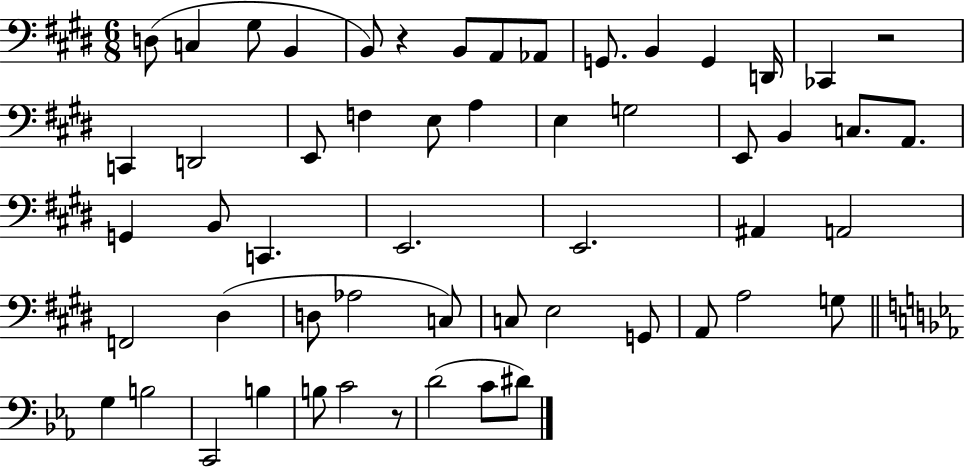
D3/e C3/q G#3/e B2/q B2/e R/q B2/e A2/e Ab2/e G2/e. B2/q G2/q D2/s Cb2/q R/h C2/q D2/h E2/e F3/q E3/e A3/q E3/q G3/h E2/e B2/q C3/e. A2/e. G2/q B2/e C2/q. E2/h. E2/h. A#2/q A2/h F2/h D#3/q D3/e Ab3/h C3/e C3/e E3/h G2/e A2/e A3/h G3/e G3/q B3/h C2/h B3/q B3/e C4/h R/e D4/h C4/e D#4/e